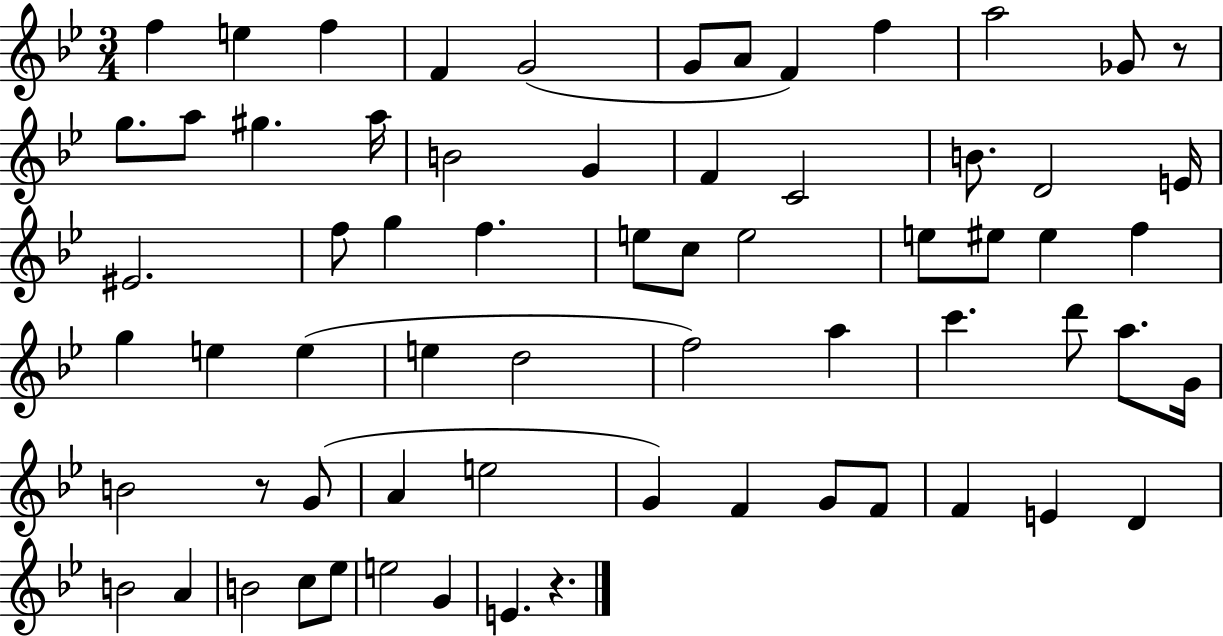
{
  \clef treble
  \numericTimeSignature
  \time 3/4
  \key bes \major
  f''4 e''4 f''4 | f'4 g'2( | g'8 a'8 f'4) f''4 | a''2 ges'8 r8 | \break g''8. a''8 gis''4. a''16 | b'2 g'4 | f'4 c'2 | b'8. d'2 e'16 | \break eis'2. | f''8 g''4 f''4. | e''8 c''8 e''2 | e''8 eis''8 eis''4 f''4 | \break g''4 e''4 e''4( | e''4 d''2 | f''2) a''4 | c'''4. d'''8 a''8. g'16 | \break b'2 r8 g'8( | a'4 e''2 | g'4) f'4 g'8 f'8 | f'4 e'4 d'4 | \break b'2 a'4 | b'2 c''8 ees''8 | e''2 g'4 | e'4. r4. | \break \bar "|."
}